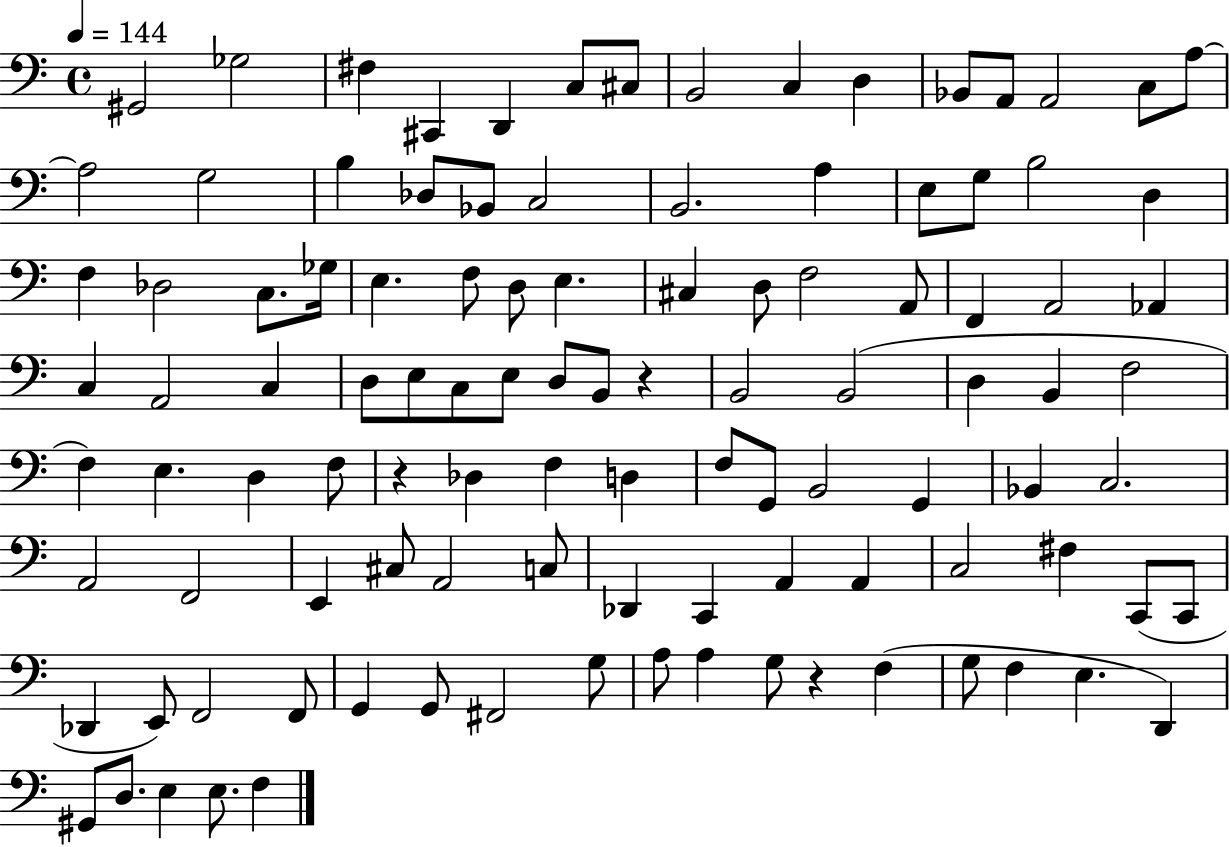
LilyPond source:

{
  \clef bass
  \time 4/4
  \defaultTimeSignature
  \key c \major
  \tempo 4 = 144
  gis,2 ges2 | fis4 cis,4 d,4 c8 cis8 | b,2 c4 d4 | bes,8 a,8 a,2 c8 a8~ | \break a2 g2 | b4 des8 bes,8 c2 | b,2. a4 | e8 g8 b2 d4 | \break f4 des2 c8. ges16 | e4. f8 d8 e4. | cis4 d8 f2 a,8 | f,4 a,2 aes,4 | \break c4 a,2 c4 | d8 e8 c8 e8 d8 b,8 r4 | b,2 b,2( | d4 b,4 f2 | \break f4) e4. d4 f8 | r4 des4 f4 d4 | f8 g,8 b,2 g,4 | bes,4 c2. | \break a,2 f,2 | e,4 cis8 a,2 c8 | des,4 c,4 a,4 a,4 | c2 fis4 c,8( c,8 | \break des,4 e,8) f,2 f,8 | g,4 g,8 fis,2 g8 | a8 a4 g8 r4 f4( | g8 f4 e4. d,4) | \break gis,8 d8. e4 e8. f4 | \bar "|."
}